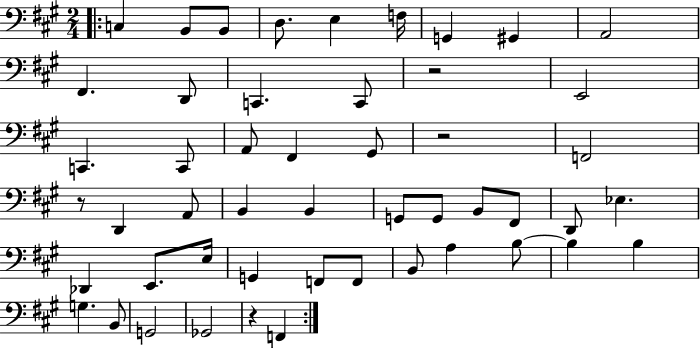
X:1
T:
M:2/4
L:1/8
K:A clef=bass
|: =C,2 B,, B,, | D,3/2 E,2 =F,/2 | =G,,2 ^G,,2 | A,,4 |
F,,3 D,, | =C,,3 =C,, | z4 | E,,4 |
=C,,3 =C,, | A,, F,,2 G,, | z4 | =F,,4 |
z D,,2 A,, | B,,2 B,,2 | =G,, =G,, B,, F,, | D,, _E,3 |
_D,,2 E,,3/2 E,/2 | =G,,2 =F,, =F,, | B,, A,2 B,- | B,2 B,2 |
=G,3 B,, | =G,,4 | _G,,4 | z2 =F,,2 :|